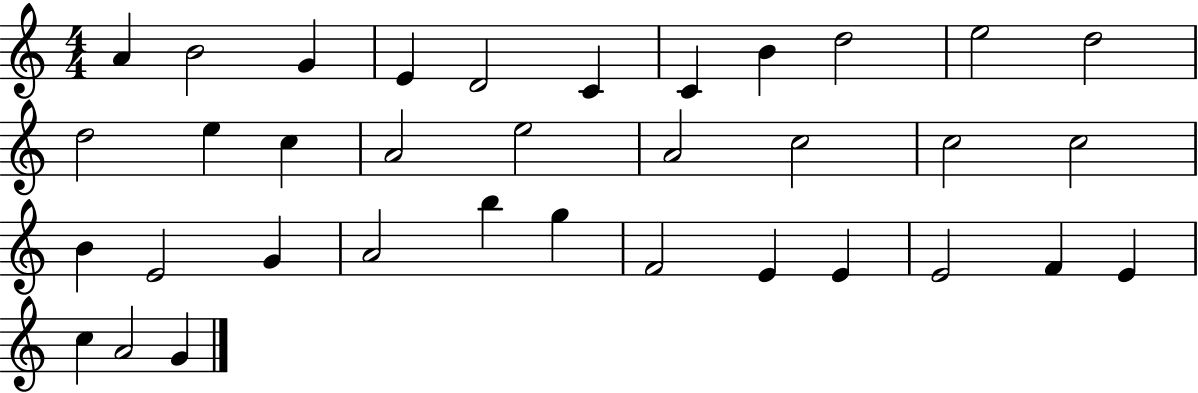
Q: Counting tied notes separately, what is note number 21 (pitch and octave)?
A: B4